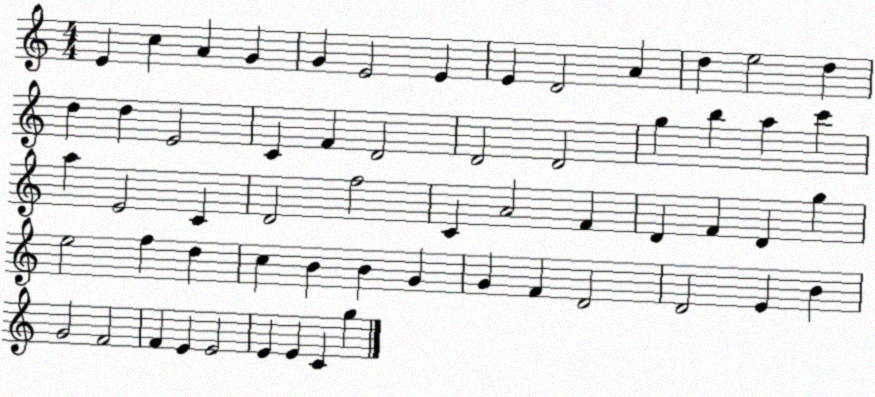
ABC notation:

X:1
T:
M:4/4
L:1/8
K:C
E2 c2 A2 G2 | G2 E4 E2 | E2 D4 A2 | d2 e4 d2 |
d2 d2 E4 | C2 F2 D4 | D4 D4 | g2 b2 a2 c'2 |
a2 E4 C2 | D4 f4 | C2 A4 F2 | D2 F2 D2 g2 |
e4 f2 d2 | c2 B2 B2 G2 | G2 F2 D4 | D4 E2 B2 |
G4 F4 | F2 E2 E4 | E2 E2 C2 g2 |]